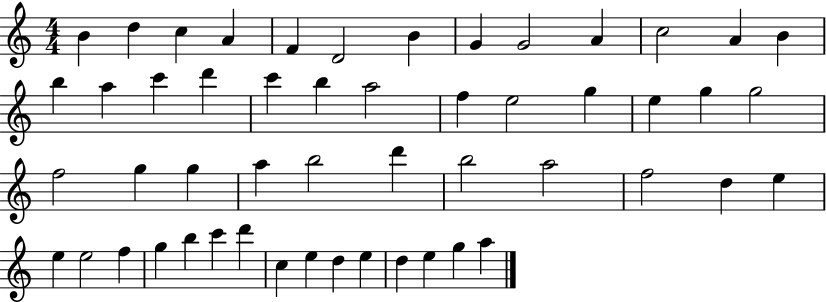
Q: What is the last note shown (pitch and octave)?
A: A5